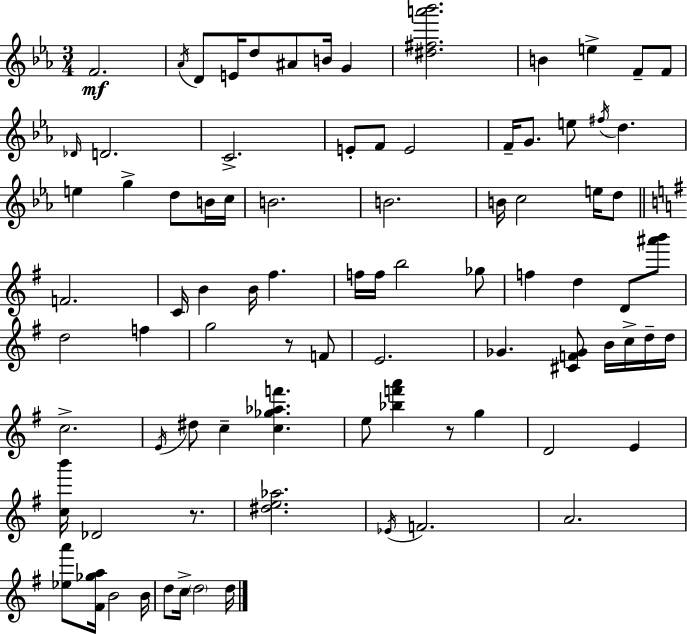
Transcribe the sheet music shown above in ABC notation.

X:1
T:
M:3/4
L:1/8
K:Cm
!mf!F6 | {/A/2} D =E/2 d ^A =B/2 G2 | [^d^f=a'b']6 | =B2 !accent!=e2 !tenuto!F F |
{_D/2} =D6 | !accent!C6 | .=E F =E4 | !tenuto!F/2 G3/2 =e {/^f/2} d3 |
=e2 !accent!g2 d =B/2 c/2 | =B6 | =B6 | =B/2 c4 =e/2 d ||
K:G
=F6 | C/2 B2 B/2 f3 | =f/2 =f/2 b4 _g | =f2 d2 D [^a'b'] |
d4 =f2 | g4 z =F | E6 | _G3 [^C=F_G] B/2 !accent!=c/2 !tenuto!d/2 d/2 |
!accent!c6 | {/E/2} ^d !tenuto!c2 [c_g_a=f']3 | e [_b=f'a']2 z g2 | D4 E2 |
[cb']/2 _D4 z3/2 | [^de_a]6 | {/_E/2} =F6 | A6 |
[_ea'] [F_ga]/2 B4 B/2 | d !accent!c/2 d4 d/2 |]